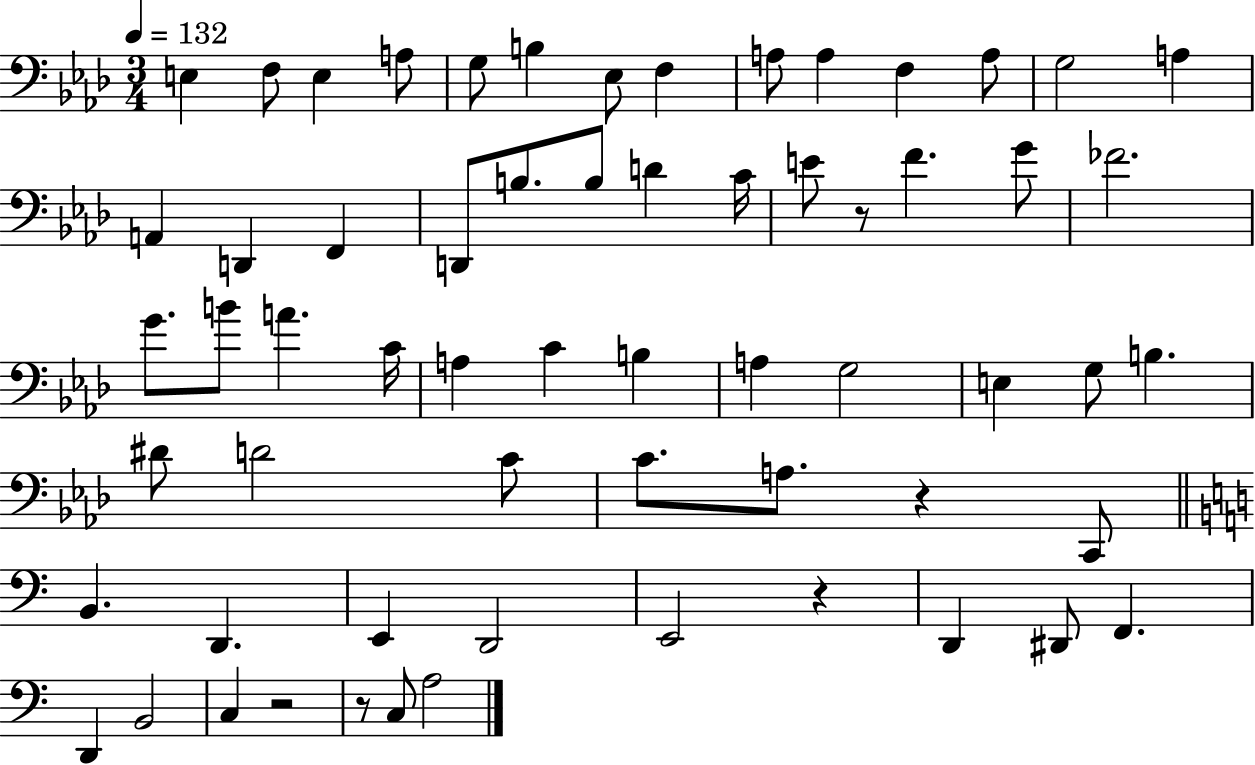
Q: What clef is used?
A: bass